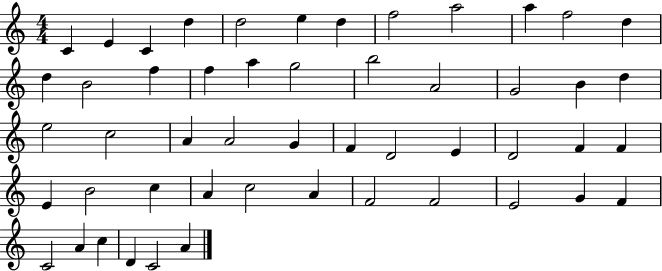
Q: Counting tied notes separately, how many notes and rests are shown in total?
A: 51